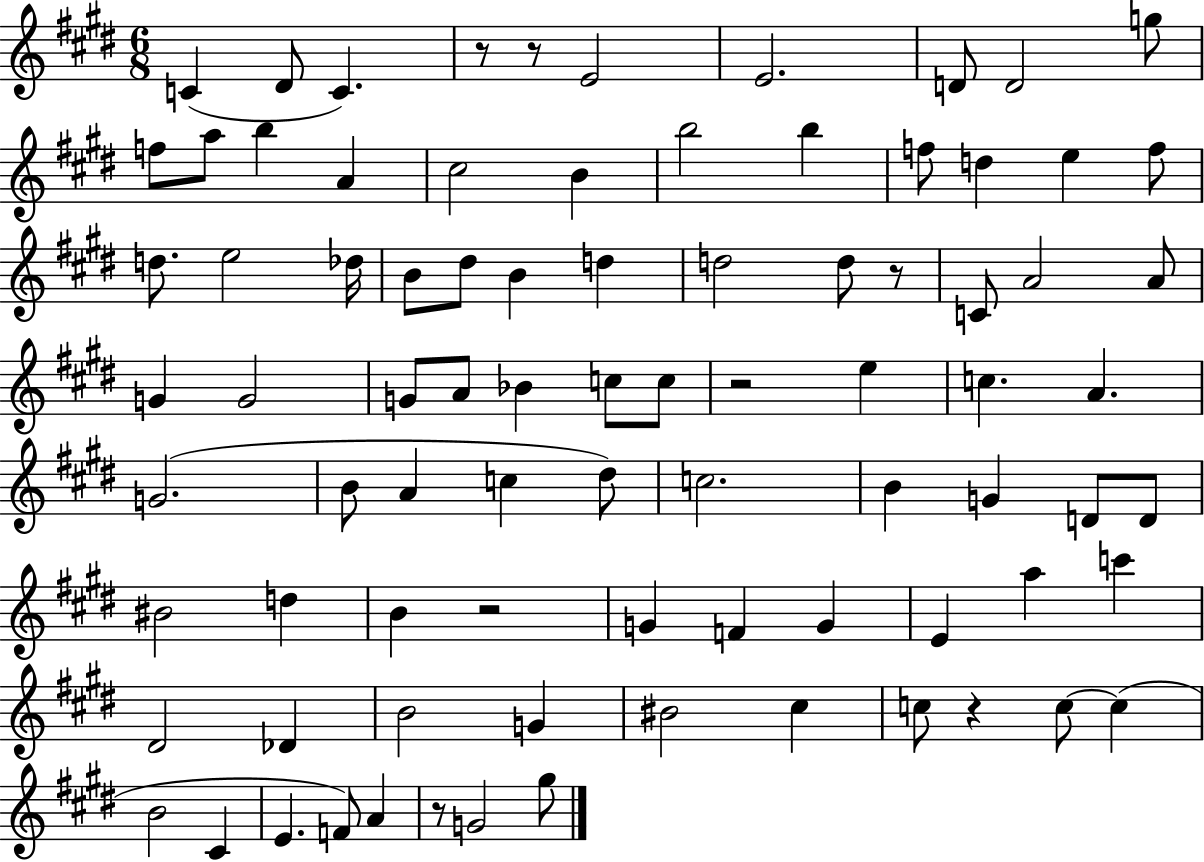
X:1
T:
M:6/8
L:1/8
K:E
(=C2 D =C3) | z z E4 | E6 | =D =D4 =g |
=f a b2 A2 | c4 B2 | b4 b2 | =f =d2 e2 =f |
=d3/2 e4 _d/2 | B d B2 =d2 | =d4 =d z | =C A4 A |
=G2 =G4 | =G A _B2 =c =c | z4 e2 | =c3 A3 |
(=G6 | B A2 =c2 d) | =c6 | B2 =G2 =D =D |
^B4 =d2 | B2 z4 | =G2 =F2 =G2 | E2 a2 =c'2 |
D4 _D2 | B4 =G2 | ^B4 c2 | =c z2 =c- (=c2 |
B4 C2 | E3 =F) A2 | z =G4 ^g |]